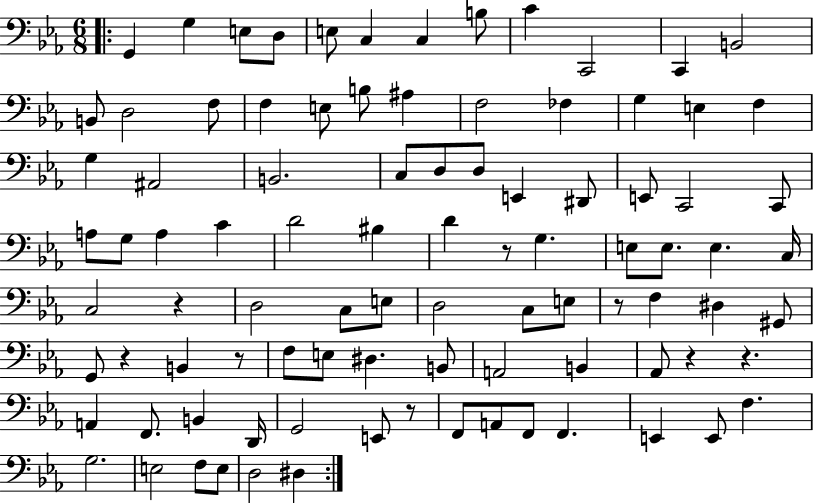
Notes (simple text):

G2/q G3/q E3/e D3/e E3/e C3/q C3/q B3/e C4/q C2/h C2/q B2/h B2/e D3/h F3/e F3/q E3/e B3/e A#3/q F3/h Fb3/q G3/q E3/q F3/q G3/q A#2/h B2/h. C3/e D3/e D3/e E2/q D#2/e E2/e C2/h C2/e A3/e G3/e A3/q C4/q D4/h B#3/q D4/q R/e G3/q. E3/e E3/e. E3/q. C3/s C3/h R/q D3/h C3/e E3/e D3/h C3/e E3/e R/e F3/q D#3/q G#2/e G2/e R/q B2/q R/e F3/e E3/e D#3/q. B2/e A2/h B2/q Ab2/e R/q R/q. A2/q F2/e. B2/q D2/s G2/h E2/e R/e F2/e A2/e F2/e F2/q. E2/q E2/e F3/q. G3/h. E3/h F3/e E3/e D3/h D#3/q